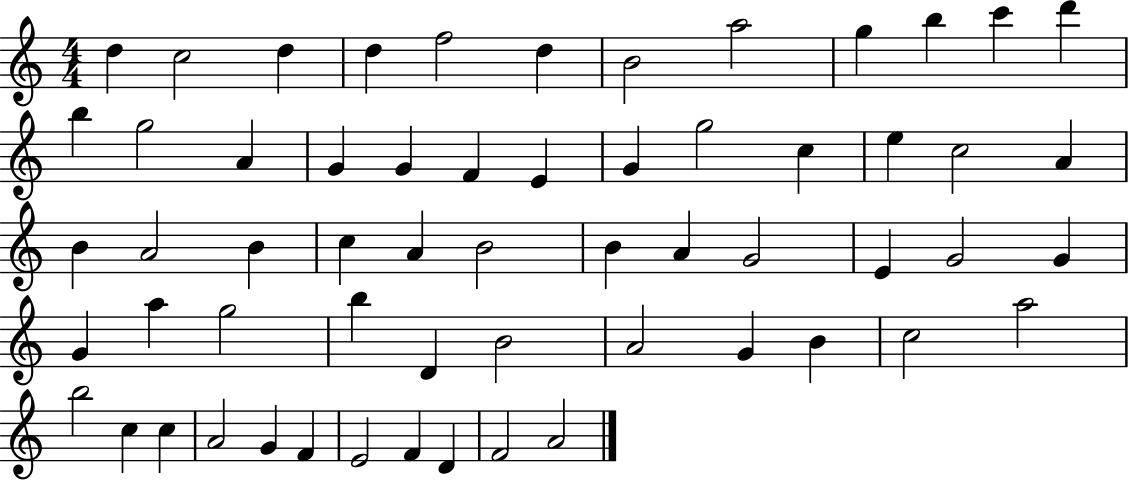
D5/q C5/h D5/q D5/q F5/h D5/q B4/h A5/h G5/q B5/q C6/q D6/q B5/q G5/h A4/q G4/q G4/q F4/q E4/q G4/q G5/h C5/q E5/q C5/h A4/q B4/q A4/h B4/q C5/q A4/q B4/h B4/q A4/q G4/h E4/q G4/h G4/q G4/q A5/q G5/h B5/q D4/q B4/h A4/h G4/q B4/q C5/h A5/h B5/h C5/q C5/q A4/h G4/q F4/q E4/h F4/q D4/q F4/h A4/h